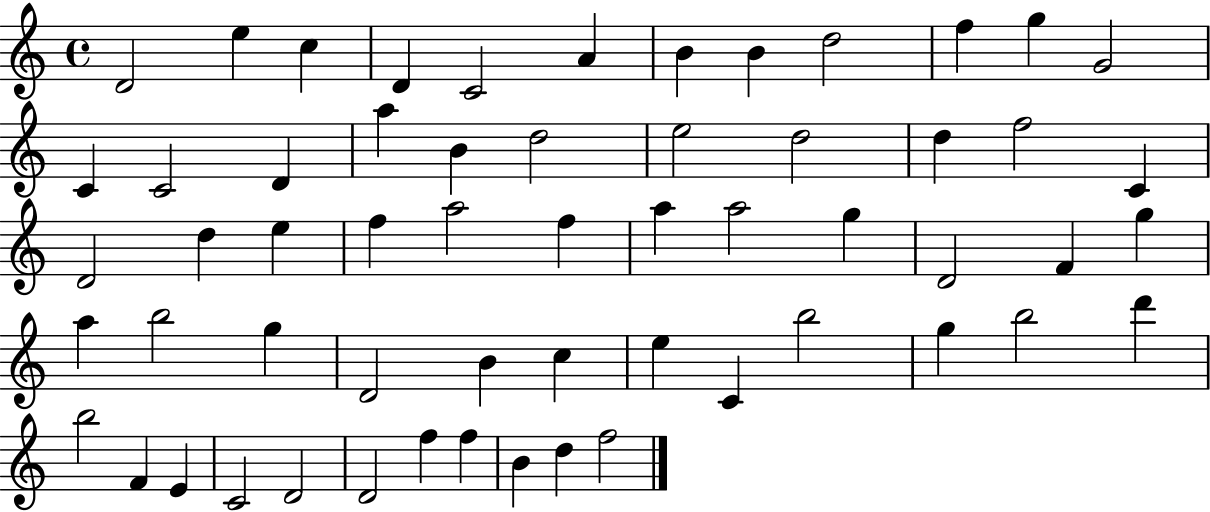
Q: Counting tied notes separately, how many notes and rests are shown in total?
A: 58